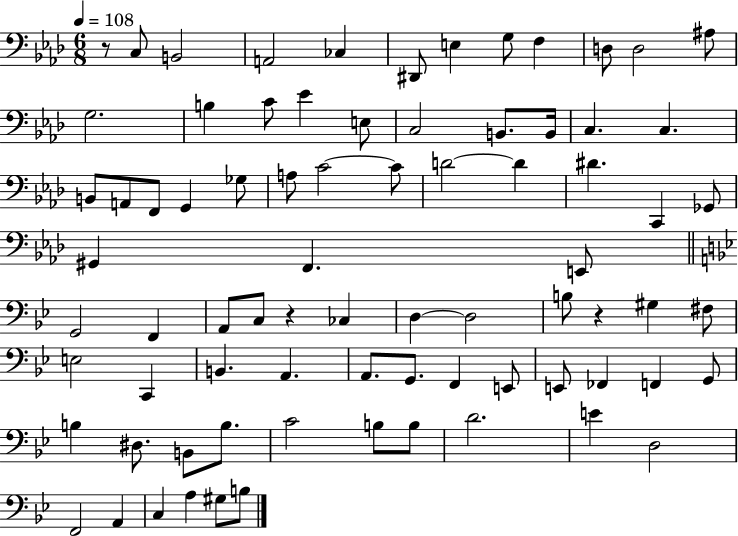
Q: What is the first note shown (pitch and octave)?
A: C3